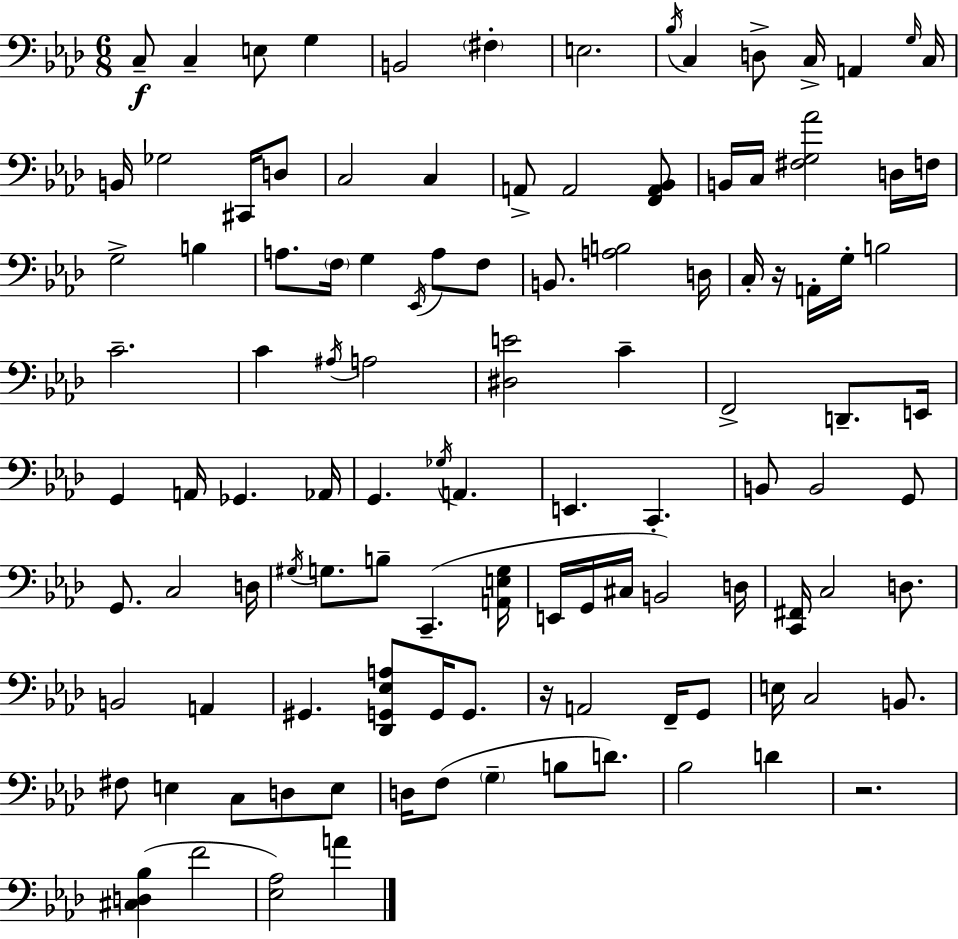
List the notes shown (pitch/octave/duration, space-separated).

C3/e C3/q E3/e G3/q B2/h F#3/q E3/h. {Bb3/s} C3/q D3/e C3/s A2/q {G3/s} C3/s B2/s Gb3/h C#2/s D3/e C3/h C3/q A2/e A2/h [F2,A2,Bb2]/e B2/s C3/s [F#3,G3,Ab4]/h D3/s F3/s G3/h B3/q A3/e. F3/s G3/q {Eb2/s} A3/e F3/e B2/e. [A3,B3]/h D3/s C3/s R/s A2/s G3/s B3/h C4/h. C4/q {A#3/s} A3/h [D#3,E4]/h C4/q F2/h D2/e. E2/s G2/q A2/s Gb2/q. Ab2/s G2/q. {Gb3/s} A2/q. E2/q. C2/q. B2/e B2/h G2/e G2/e. C3/h D3/s {G#3/s} G3/e. B3/e C2/q. [A2,E3,G3]/s E2/s G2/s C#3/s B2/h D3/s [C2,F#2]/s C3/h D3/e. B2/h A2/q G#2/q. [Db2,G2,Eb3,A3]/e G2/s G2/e. R/s A2/h F2/s G2/e E3/s C3/h B2/e. F#3/e E3/q C3/e D3/e E3/e D3/s F3/e G3/q B3/e D4/e. Bb3/h D4/q R/h. [C#3,D3,Bb3]/q F4/h [Eb3,Ab3]/h A4/q